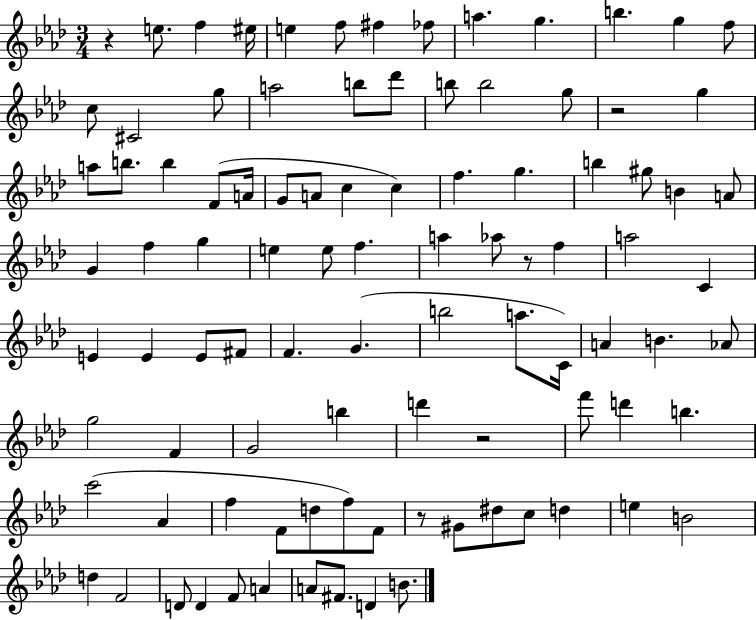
R/q E5/e. F5/q E#5/s E5/q F5/e F#5/q Fb5/e A5/q. G5/q. B5/q. G5/q F5/e C5/e C#4/h G5/e A5/h B5/e Db6/e B5/e B5/h G5/e R/h G5/q A5/e B5/e. B5/q F4/e A4/s G4/e A4/e C5/q C5/q F5/q. G5/q. B5/q G#5/e B4/q A4/e G4/q F5/q G5/q E5/q E5/e F5/q. A5/q Ab5/e R/e F5/q A5/h C4/q E4/q E4/q E4/e F#4/e F4/q. G4/q. B5/h A5/e. C4/s A4/q B4/q. Ab4/e G5/h F4/q G4/h B5/q D6/q R/h F6/e D6/q B5/q. C6/h Ab4/q F5/q F4/e D5/e F5/e F4/e R/e G#4/e D#5/e C5/e D5/q E5/q B4/h D5/q F4/h D4/e D4/q F4/e A4/q A4/e F#4/e. D4/q B4/e.